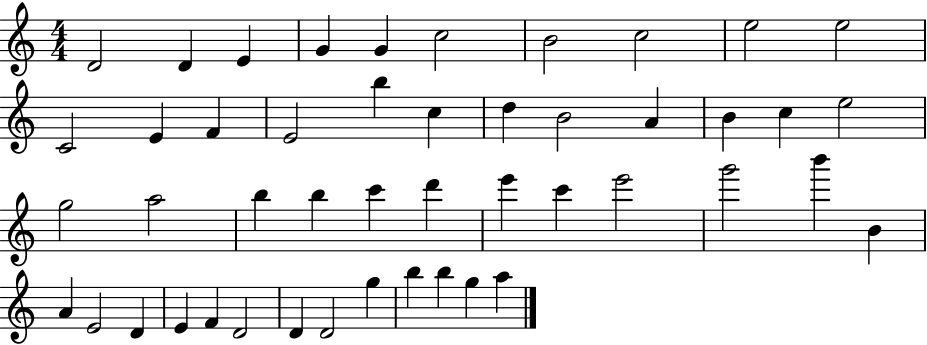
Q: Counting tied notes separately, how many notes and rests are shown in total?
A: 47